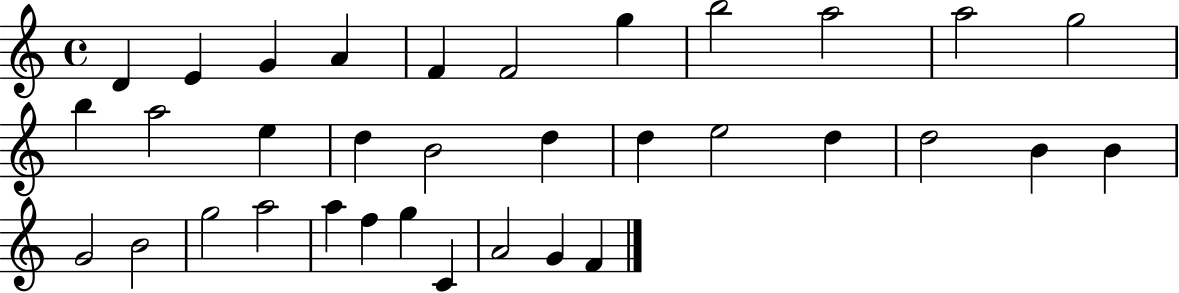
D4/q E4/q G4/q A4/q F4/q F4/h G5/q B5/h A5/h A5/h G5/h B5/q A5/h E5/q D5/q B4/h D5/q D5/q E5/h D5/q D5/h B4/q B4/q G4/h B4/h G5/h A5/h A5/q F5/q G5/q C4/q A4/h G4/q F4/q